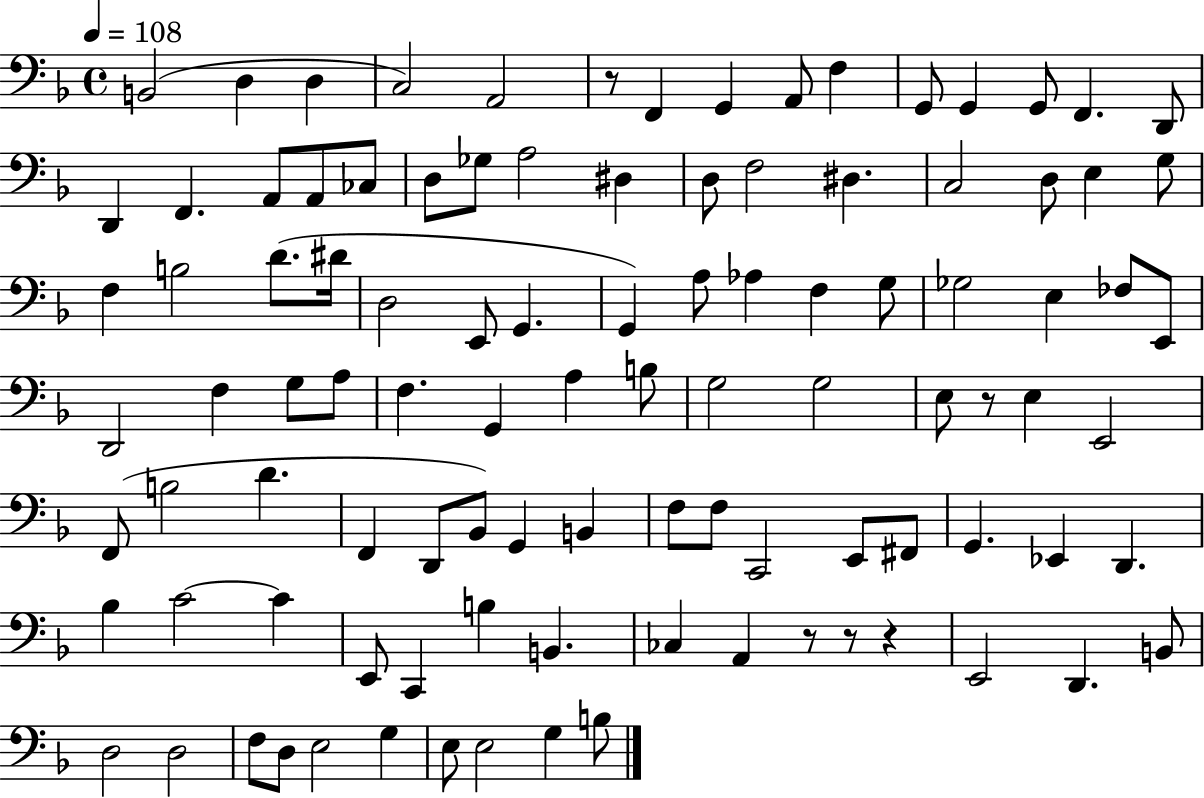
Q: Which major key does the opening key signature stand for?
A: F major